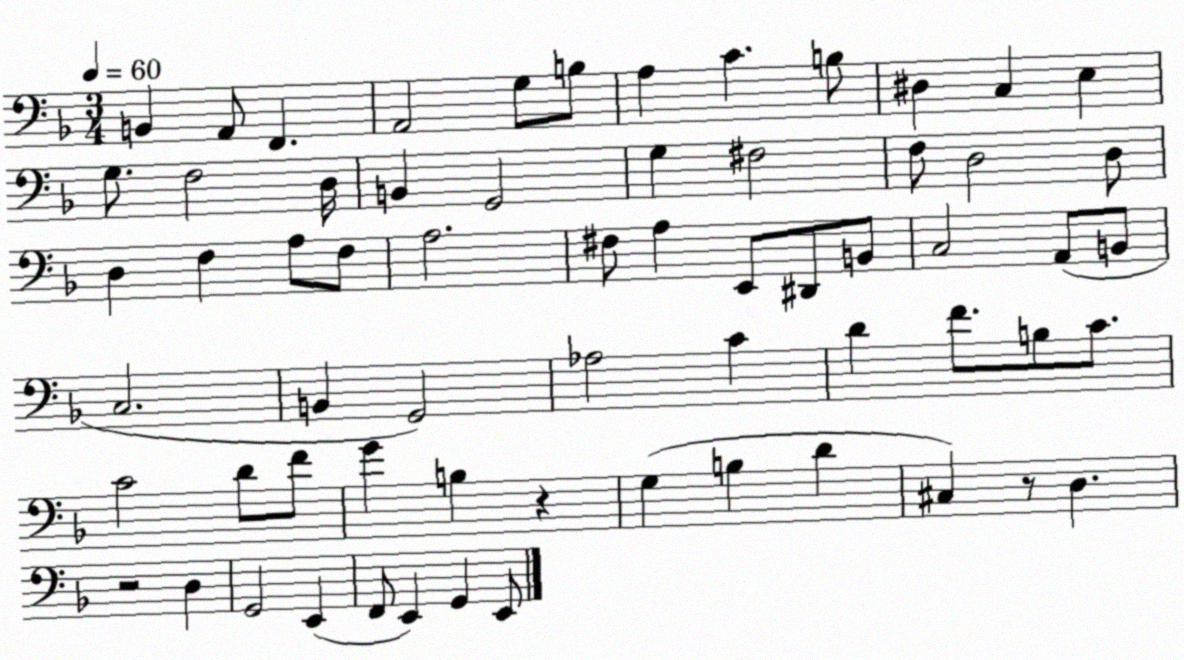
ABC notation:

X:1
T:
M:3/4
L:1/8
Q:1/4=60
K:F clef=bass
=B,,2 A,, F,,3 | A,,4 G, =B, | A,2 C3 =B, | ^D,2 C,2 E,2 |
G,3/2 F,4 D,/2 | =B,,2 G,,4 | G,2 ^F,4 | F, D,4 D, |
D,2 F,2 A, F, | A,6 | ^F, A,2 E,, ^D,, =B,, | C,4 (A,, =B,, |
C,6 | =B,,2 G,,4) | _A,4 C2 | D2 F3/2 =B, C3/2 |
C4 D F | G2 =B,2 z2 | (G,2 =B,2 D2 | ^C,2) z D,3 |
z4 D,2 | G,,4 (E,,2 | F,, E,,2) G,,2 E,, |]